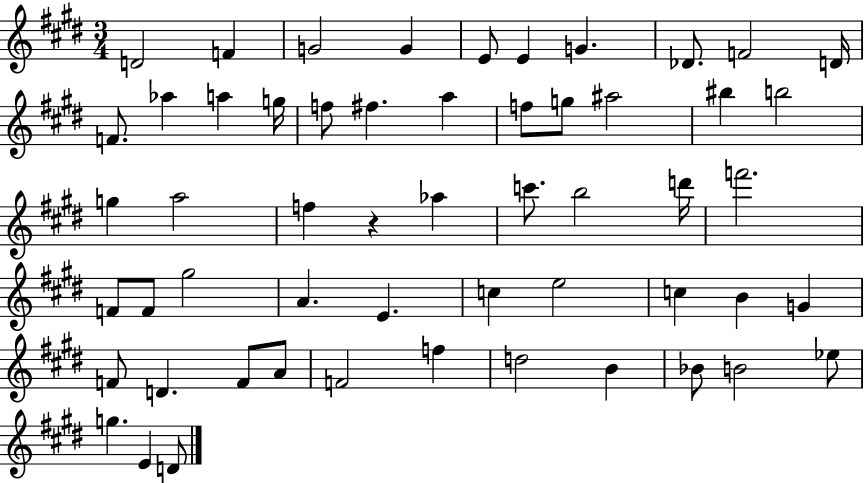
{
  \clef treble
  \numericTimeSignature
  \time 3/4
  \key e \major
  d'2 f'4 | g'2 g'4 | e'8 e'4 g'4. | des'8. f'2 d'16 | \break f'8. aes''4 a''4 g''16 | f''8 fis''4. a''4 | f''8 g''8 ais''2 | bis''4 b''2 | \break g''4 a''2 | f''4 r4 aes''4 | c'''8. b''2 d'''16 | f'''2. | \break f'8 f'8 gis''2 | a'4. e'4. | c''4 e''2 | c''4 b'4 g'4 | \break f'8 d'4. f'8 a'8 | f'2 f''4 | d''2 b'4 | bes'8 b'2 ees''8 | \break g''4. e'4 d'8 | \bar "|."
}